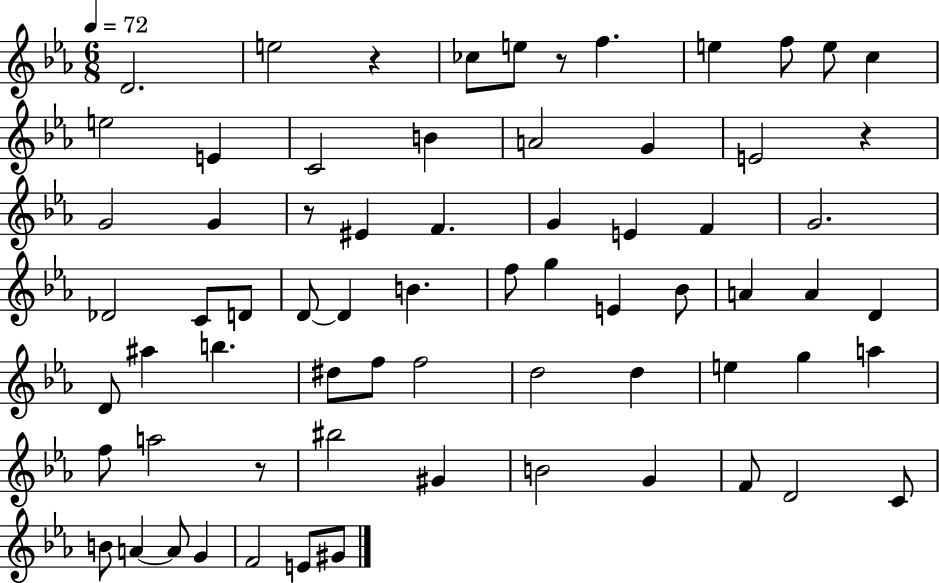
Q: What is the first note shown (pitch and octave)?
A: D4